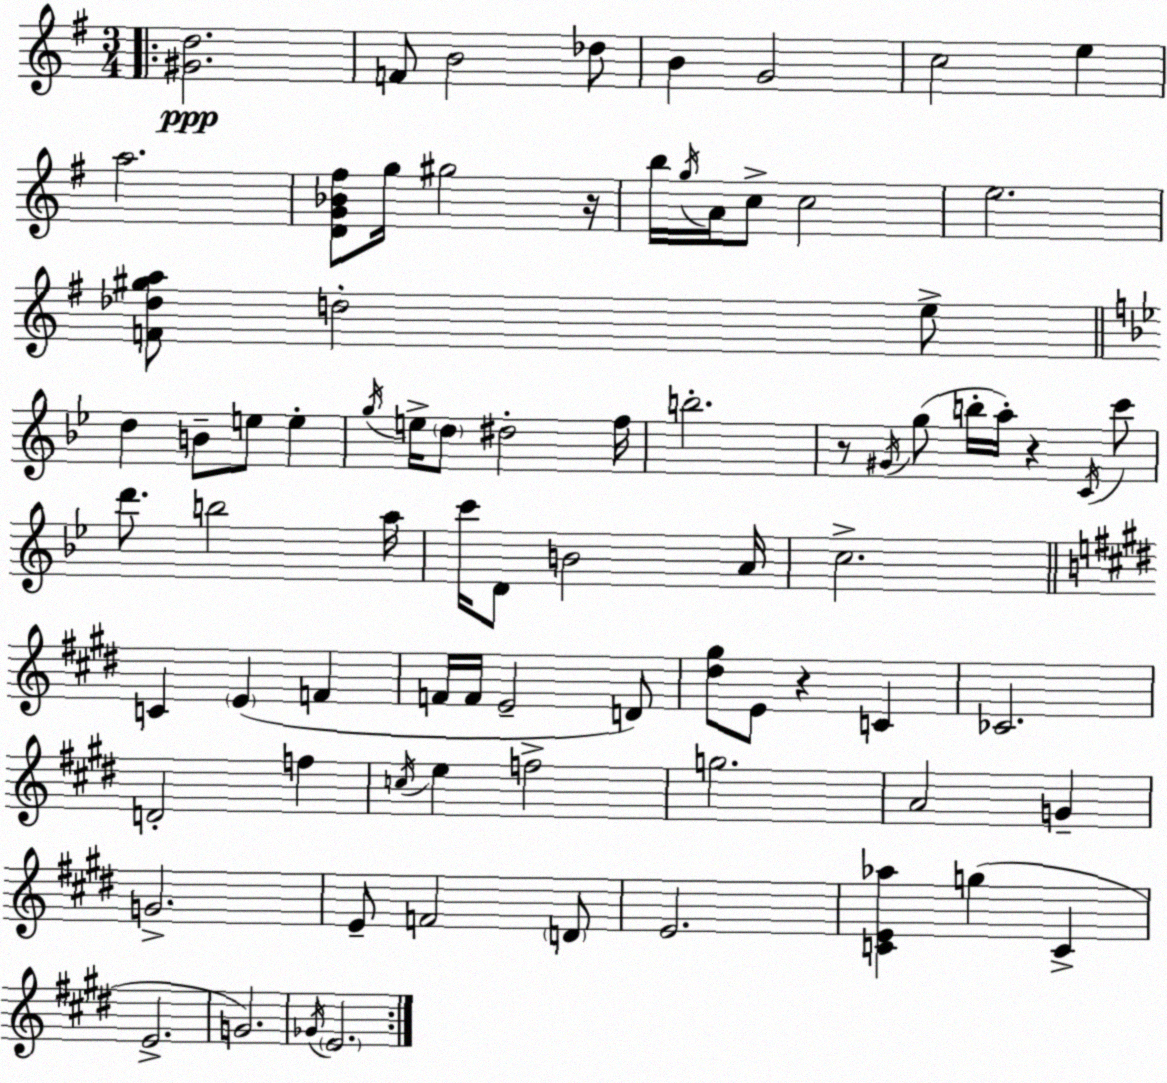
X:1
T:
M:3/4
L:1/8
K:G
|: !ppp![^Gd]6 | =F B4 _d | B2 G4 | c4 e2 |
a6 | [DG_Bf] g/2 ^g4 z/2 | b/2 {/g/2} A/2 !accent!c c4 | e6 |
[=F_d^ga] .=d4 !accent!e ||
K:Bb
d2 !tenuto!=B =e .=e2 | {/g/2} !accent!=e/2 d .^d4 f/2 | .=b6 | z {/^G/2} (=g .=b/2 .a/2) z2 {/C/2} c' |
d'3/2 =b4 a/2 | c'/2 D =B4 A/2 | !accent!c6 ||
K:E
=C2 (E2 =F2 | =F/2 =F/2 !tenuto!E4 =D) | [dg] E z2 =C2 | _C6 |
.=D4 =f2 | {/=c/2} e2 !accent!=f4 | =g6 | A4 !tenuto!=G2 |
!accent!=G6 | !tenuto!E =F4 =D | E6 | [=CE_a]2 (=g2 !accent!=C2 |
!accent!E6 | =G6) | {/_G/2} E6 :|